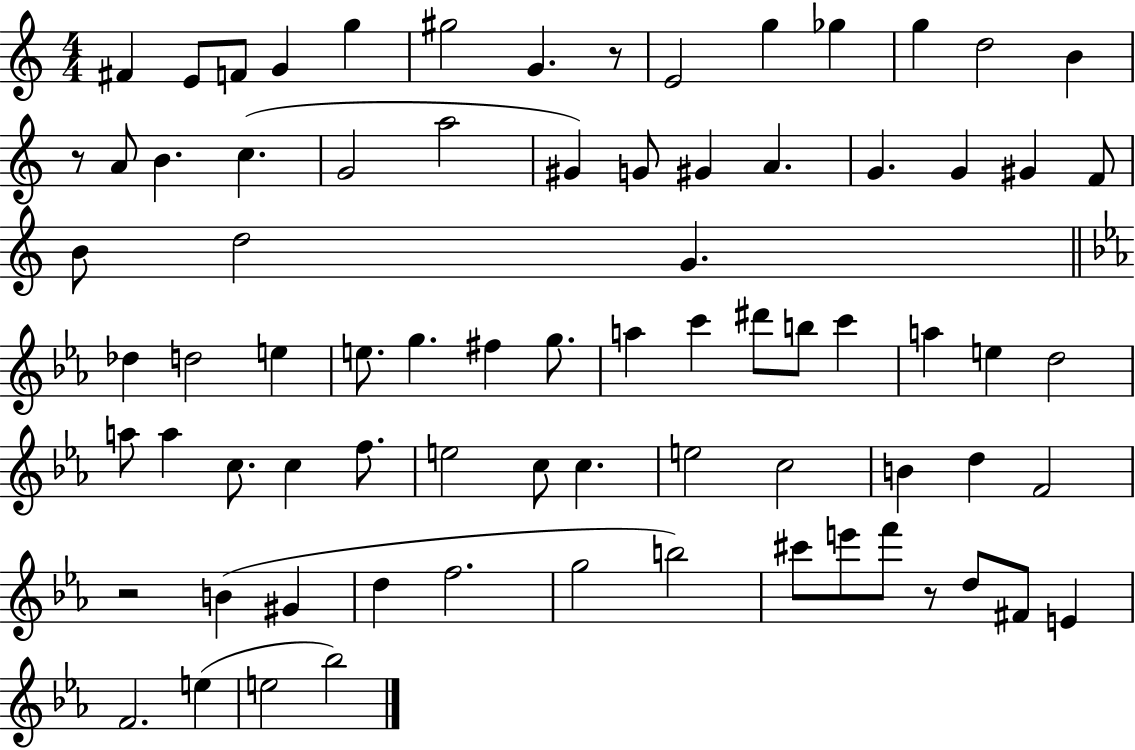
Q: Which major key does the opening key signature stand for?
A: C major